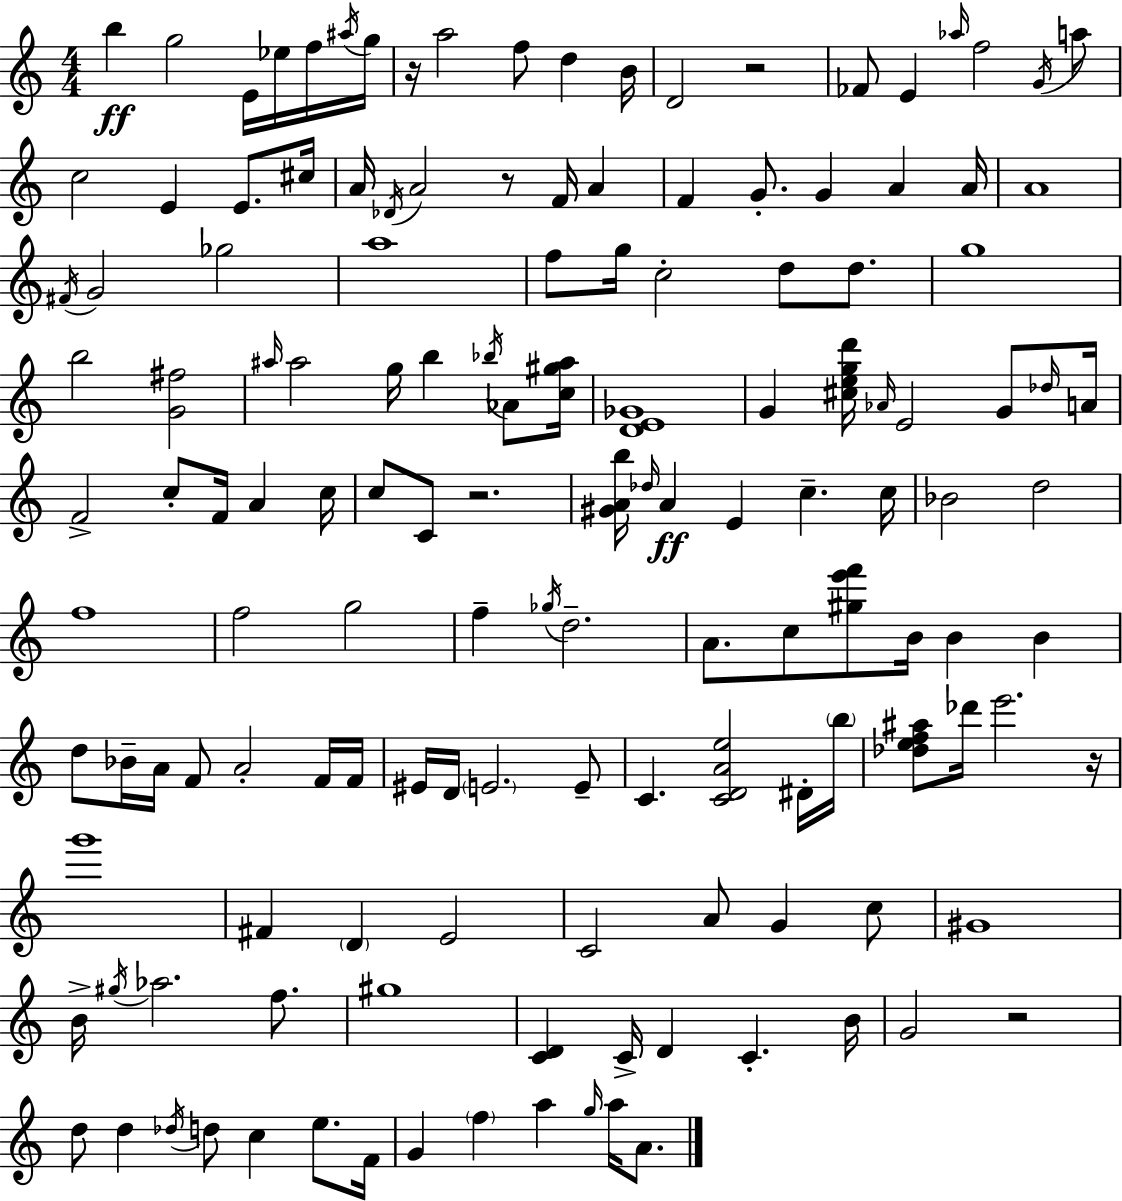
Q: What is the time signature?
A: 4/4